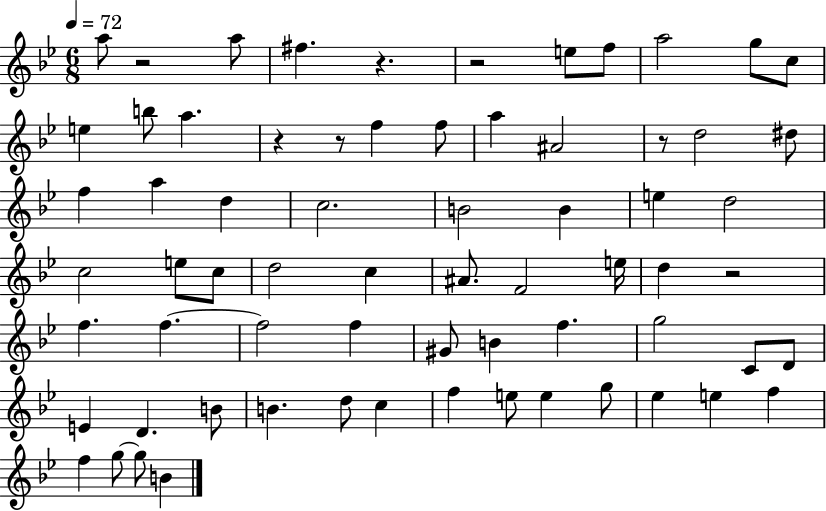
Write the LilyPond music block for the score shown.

{
  \clef treble
  \numericTimeSignature
  \time 6/8
  \key bes \major
  \tempo 4 = 72
  a''8 r2 a''8 | fis''4. r4. | r2 e''8 f''8 | a''2 g''8 c''8 | \break e''4 b''8 a''4. | r4 r8 f''4 f''8 | a''4 ais'2 | r8 d''2 dis''8 | \break f''4 a''4 d''4 | c''2. | b'2 b'4 | e''4 d''2 | \break c''2 e''8 c''8 | d''2 c''4 | ais'8. f'2 e''16 | d''4 r2 | \break f''4. f''4.~ | f''2 f''4 | gis'8 b'4 f''4. | g''2 c'8 d'8 | \break e'4 d'4. b'8 | b'4. d''8 c''4 | f''4 e''8 e''4 g''8 | ees''4 e''4 f''4 | \break f''4 g''8~ g''8 b'4 | \bar "|."
}